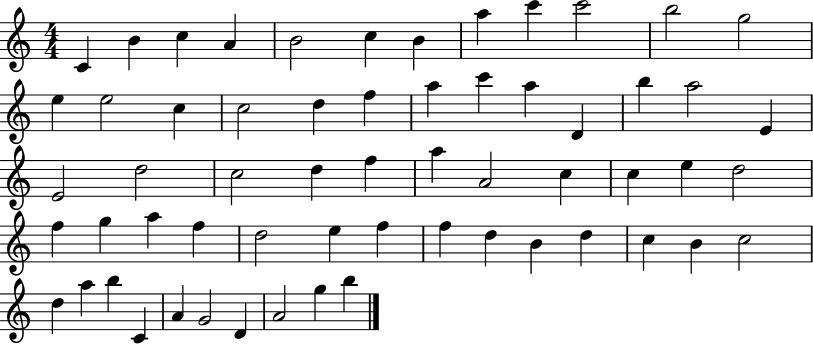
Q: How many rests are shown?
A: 0